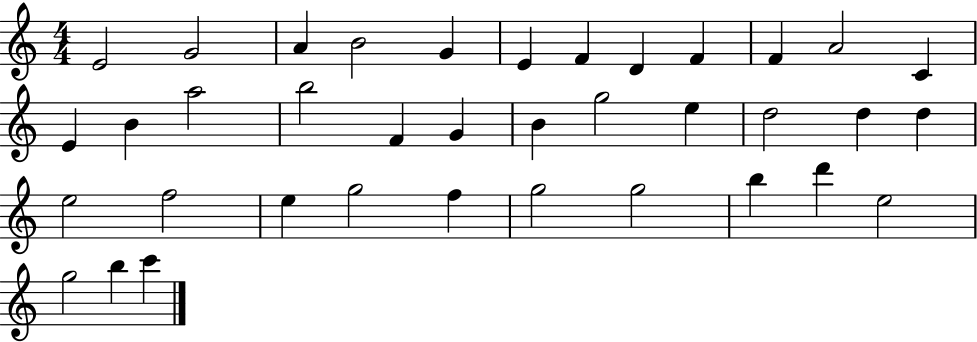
{
  \clef treble
  \numericTimeSignature
  \time 4/4
  \key c \major
  e'2 g'2 | a'4 b'2 g'4 | e'4 f'4 d'4 f'4 | f'4 a'2 c'4 | \break e'4 b'4 a''2 | b''2 f'4 g'4 | b'4 g''2 e''4 | d''2 d''4 d''4 | \break e''2 f''2 | e''4 g''2 f''4 | g''2 g''2 | b''4 d'''4 e''2 | \break g''2 b''4 c'''4 | \bar "|."
}